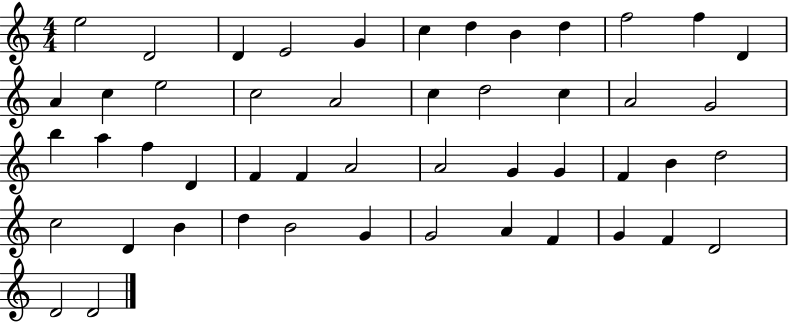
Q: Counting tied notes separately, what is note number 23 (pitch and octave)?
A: B5